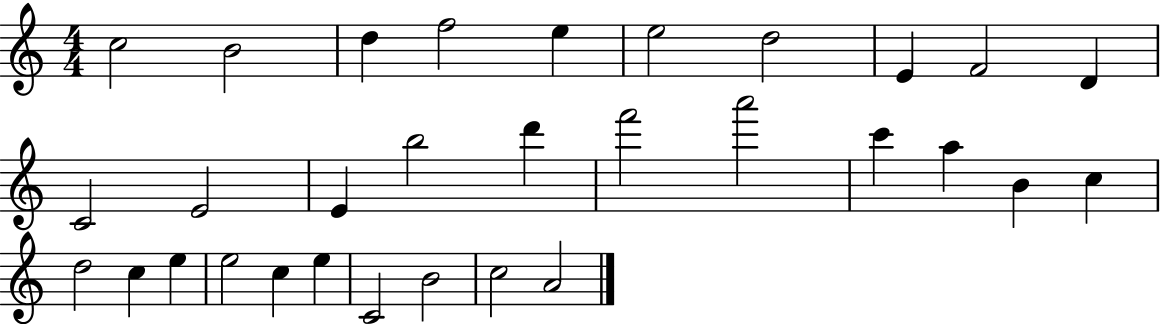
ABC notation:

X:1
T:
M:4/4
L:1/8
K:C
c4 B4 | d2 f4 e2 | e4 d4 | E2 F4 D2 |
C4 E4 | E2 b4 d'2 | f'4 a'4 | c'2 a2 B2 c2 |
d4 c2 e2 | e4 c2 e2 | C4 B4 | c4 A4 |]